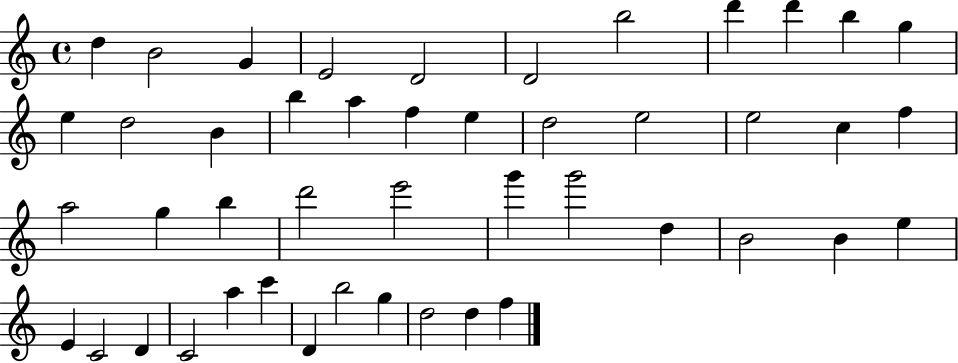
D5/q B4/h G4/q E4/h D4/h D4/h B5/h D6/q D6/q B5/q G5/q E5/q D5/h B4/q B5/q A5/q F5/q E5/q D5/h E5/h E5/h C5/q F5/q A5/h G5/q B5/q D6/h E6/h G6/q G6/h D5/q B4/h B4/q E5/q E4/q C4/h D4/q C4/h A5/q C6/q D4/q B5/h G5/q D5/h D5/q F5/q